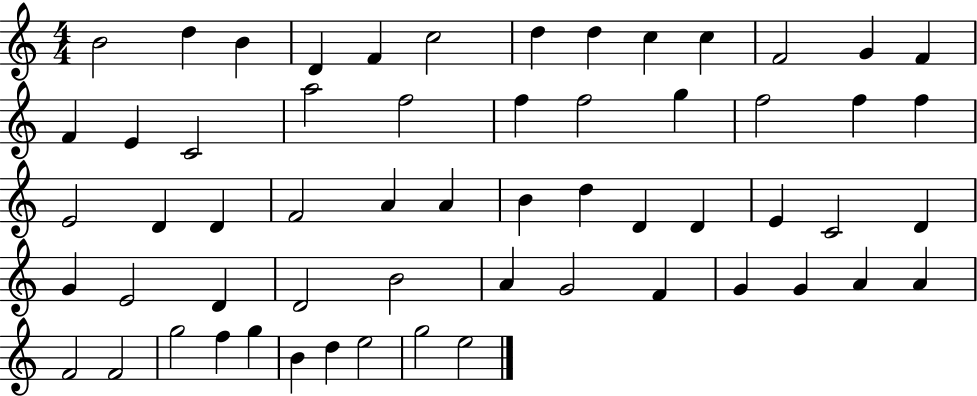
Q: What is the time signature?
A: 4/4